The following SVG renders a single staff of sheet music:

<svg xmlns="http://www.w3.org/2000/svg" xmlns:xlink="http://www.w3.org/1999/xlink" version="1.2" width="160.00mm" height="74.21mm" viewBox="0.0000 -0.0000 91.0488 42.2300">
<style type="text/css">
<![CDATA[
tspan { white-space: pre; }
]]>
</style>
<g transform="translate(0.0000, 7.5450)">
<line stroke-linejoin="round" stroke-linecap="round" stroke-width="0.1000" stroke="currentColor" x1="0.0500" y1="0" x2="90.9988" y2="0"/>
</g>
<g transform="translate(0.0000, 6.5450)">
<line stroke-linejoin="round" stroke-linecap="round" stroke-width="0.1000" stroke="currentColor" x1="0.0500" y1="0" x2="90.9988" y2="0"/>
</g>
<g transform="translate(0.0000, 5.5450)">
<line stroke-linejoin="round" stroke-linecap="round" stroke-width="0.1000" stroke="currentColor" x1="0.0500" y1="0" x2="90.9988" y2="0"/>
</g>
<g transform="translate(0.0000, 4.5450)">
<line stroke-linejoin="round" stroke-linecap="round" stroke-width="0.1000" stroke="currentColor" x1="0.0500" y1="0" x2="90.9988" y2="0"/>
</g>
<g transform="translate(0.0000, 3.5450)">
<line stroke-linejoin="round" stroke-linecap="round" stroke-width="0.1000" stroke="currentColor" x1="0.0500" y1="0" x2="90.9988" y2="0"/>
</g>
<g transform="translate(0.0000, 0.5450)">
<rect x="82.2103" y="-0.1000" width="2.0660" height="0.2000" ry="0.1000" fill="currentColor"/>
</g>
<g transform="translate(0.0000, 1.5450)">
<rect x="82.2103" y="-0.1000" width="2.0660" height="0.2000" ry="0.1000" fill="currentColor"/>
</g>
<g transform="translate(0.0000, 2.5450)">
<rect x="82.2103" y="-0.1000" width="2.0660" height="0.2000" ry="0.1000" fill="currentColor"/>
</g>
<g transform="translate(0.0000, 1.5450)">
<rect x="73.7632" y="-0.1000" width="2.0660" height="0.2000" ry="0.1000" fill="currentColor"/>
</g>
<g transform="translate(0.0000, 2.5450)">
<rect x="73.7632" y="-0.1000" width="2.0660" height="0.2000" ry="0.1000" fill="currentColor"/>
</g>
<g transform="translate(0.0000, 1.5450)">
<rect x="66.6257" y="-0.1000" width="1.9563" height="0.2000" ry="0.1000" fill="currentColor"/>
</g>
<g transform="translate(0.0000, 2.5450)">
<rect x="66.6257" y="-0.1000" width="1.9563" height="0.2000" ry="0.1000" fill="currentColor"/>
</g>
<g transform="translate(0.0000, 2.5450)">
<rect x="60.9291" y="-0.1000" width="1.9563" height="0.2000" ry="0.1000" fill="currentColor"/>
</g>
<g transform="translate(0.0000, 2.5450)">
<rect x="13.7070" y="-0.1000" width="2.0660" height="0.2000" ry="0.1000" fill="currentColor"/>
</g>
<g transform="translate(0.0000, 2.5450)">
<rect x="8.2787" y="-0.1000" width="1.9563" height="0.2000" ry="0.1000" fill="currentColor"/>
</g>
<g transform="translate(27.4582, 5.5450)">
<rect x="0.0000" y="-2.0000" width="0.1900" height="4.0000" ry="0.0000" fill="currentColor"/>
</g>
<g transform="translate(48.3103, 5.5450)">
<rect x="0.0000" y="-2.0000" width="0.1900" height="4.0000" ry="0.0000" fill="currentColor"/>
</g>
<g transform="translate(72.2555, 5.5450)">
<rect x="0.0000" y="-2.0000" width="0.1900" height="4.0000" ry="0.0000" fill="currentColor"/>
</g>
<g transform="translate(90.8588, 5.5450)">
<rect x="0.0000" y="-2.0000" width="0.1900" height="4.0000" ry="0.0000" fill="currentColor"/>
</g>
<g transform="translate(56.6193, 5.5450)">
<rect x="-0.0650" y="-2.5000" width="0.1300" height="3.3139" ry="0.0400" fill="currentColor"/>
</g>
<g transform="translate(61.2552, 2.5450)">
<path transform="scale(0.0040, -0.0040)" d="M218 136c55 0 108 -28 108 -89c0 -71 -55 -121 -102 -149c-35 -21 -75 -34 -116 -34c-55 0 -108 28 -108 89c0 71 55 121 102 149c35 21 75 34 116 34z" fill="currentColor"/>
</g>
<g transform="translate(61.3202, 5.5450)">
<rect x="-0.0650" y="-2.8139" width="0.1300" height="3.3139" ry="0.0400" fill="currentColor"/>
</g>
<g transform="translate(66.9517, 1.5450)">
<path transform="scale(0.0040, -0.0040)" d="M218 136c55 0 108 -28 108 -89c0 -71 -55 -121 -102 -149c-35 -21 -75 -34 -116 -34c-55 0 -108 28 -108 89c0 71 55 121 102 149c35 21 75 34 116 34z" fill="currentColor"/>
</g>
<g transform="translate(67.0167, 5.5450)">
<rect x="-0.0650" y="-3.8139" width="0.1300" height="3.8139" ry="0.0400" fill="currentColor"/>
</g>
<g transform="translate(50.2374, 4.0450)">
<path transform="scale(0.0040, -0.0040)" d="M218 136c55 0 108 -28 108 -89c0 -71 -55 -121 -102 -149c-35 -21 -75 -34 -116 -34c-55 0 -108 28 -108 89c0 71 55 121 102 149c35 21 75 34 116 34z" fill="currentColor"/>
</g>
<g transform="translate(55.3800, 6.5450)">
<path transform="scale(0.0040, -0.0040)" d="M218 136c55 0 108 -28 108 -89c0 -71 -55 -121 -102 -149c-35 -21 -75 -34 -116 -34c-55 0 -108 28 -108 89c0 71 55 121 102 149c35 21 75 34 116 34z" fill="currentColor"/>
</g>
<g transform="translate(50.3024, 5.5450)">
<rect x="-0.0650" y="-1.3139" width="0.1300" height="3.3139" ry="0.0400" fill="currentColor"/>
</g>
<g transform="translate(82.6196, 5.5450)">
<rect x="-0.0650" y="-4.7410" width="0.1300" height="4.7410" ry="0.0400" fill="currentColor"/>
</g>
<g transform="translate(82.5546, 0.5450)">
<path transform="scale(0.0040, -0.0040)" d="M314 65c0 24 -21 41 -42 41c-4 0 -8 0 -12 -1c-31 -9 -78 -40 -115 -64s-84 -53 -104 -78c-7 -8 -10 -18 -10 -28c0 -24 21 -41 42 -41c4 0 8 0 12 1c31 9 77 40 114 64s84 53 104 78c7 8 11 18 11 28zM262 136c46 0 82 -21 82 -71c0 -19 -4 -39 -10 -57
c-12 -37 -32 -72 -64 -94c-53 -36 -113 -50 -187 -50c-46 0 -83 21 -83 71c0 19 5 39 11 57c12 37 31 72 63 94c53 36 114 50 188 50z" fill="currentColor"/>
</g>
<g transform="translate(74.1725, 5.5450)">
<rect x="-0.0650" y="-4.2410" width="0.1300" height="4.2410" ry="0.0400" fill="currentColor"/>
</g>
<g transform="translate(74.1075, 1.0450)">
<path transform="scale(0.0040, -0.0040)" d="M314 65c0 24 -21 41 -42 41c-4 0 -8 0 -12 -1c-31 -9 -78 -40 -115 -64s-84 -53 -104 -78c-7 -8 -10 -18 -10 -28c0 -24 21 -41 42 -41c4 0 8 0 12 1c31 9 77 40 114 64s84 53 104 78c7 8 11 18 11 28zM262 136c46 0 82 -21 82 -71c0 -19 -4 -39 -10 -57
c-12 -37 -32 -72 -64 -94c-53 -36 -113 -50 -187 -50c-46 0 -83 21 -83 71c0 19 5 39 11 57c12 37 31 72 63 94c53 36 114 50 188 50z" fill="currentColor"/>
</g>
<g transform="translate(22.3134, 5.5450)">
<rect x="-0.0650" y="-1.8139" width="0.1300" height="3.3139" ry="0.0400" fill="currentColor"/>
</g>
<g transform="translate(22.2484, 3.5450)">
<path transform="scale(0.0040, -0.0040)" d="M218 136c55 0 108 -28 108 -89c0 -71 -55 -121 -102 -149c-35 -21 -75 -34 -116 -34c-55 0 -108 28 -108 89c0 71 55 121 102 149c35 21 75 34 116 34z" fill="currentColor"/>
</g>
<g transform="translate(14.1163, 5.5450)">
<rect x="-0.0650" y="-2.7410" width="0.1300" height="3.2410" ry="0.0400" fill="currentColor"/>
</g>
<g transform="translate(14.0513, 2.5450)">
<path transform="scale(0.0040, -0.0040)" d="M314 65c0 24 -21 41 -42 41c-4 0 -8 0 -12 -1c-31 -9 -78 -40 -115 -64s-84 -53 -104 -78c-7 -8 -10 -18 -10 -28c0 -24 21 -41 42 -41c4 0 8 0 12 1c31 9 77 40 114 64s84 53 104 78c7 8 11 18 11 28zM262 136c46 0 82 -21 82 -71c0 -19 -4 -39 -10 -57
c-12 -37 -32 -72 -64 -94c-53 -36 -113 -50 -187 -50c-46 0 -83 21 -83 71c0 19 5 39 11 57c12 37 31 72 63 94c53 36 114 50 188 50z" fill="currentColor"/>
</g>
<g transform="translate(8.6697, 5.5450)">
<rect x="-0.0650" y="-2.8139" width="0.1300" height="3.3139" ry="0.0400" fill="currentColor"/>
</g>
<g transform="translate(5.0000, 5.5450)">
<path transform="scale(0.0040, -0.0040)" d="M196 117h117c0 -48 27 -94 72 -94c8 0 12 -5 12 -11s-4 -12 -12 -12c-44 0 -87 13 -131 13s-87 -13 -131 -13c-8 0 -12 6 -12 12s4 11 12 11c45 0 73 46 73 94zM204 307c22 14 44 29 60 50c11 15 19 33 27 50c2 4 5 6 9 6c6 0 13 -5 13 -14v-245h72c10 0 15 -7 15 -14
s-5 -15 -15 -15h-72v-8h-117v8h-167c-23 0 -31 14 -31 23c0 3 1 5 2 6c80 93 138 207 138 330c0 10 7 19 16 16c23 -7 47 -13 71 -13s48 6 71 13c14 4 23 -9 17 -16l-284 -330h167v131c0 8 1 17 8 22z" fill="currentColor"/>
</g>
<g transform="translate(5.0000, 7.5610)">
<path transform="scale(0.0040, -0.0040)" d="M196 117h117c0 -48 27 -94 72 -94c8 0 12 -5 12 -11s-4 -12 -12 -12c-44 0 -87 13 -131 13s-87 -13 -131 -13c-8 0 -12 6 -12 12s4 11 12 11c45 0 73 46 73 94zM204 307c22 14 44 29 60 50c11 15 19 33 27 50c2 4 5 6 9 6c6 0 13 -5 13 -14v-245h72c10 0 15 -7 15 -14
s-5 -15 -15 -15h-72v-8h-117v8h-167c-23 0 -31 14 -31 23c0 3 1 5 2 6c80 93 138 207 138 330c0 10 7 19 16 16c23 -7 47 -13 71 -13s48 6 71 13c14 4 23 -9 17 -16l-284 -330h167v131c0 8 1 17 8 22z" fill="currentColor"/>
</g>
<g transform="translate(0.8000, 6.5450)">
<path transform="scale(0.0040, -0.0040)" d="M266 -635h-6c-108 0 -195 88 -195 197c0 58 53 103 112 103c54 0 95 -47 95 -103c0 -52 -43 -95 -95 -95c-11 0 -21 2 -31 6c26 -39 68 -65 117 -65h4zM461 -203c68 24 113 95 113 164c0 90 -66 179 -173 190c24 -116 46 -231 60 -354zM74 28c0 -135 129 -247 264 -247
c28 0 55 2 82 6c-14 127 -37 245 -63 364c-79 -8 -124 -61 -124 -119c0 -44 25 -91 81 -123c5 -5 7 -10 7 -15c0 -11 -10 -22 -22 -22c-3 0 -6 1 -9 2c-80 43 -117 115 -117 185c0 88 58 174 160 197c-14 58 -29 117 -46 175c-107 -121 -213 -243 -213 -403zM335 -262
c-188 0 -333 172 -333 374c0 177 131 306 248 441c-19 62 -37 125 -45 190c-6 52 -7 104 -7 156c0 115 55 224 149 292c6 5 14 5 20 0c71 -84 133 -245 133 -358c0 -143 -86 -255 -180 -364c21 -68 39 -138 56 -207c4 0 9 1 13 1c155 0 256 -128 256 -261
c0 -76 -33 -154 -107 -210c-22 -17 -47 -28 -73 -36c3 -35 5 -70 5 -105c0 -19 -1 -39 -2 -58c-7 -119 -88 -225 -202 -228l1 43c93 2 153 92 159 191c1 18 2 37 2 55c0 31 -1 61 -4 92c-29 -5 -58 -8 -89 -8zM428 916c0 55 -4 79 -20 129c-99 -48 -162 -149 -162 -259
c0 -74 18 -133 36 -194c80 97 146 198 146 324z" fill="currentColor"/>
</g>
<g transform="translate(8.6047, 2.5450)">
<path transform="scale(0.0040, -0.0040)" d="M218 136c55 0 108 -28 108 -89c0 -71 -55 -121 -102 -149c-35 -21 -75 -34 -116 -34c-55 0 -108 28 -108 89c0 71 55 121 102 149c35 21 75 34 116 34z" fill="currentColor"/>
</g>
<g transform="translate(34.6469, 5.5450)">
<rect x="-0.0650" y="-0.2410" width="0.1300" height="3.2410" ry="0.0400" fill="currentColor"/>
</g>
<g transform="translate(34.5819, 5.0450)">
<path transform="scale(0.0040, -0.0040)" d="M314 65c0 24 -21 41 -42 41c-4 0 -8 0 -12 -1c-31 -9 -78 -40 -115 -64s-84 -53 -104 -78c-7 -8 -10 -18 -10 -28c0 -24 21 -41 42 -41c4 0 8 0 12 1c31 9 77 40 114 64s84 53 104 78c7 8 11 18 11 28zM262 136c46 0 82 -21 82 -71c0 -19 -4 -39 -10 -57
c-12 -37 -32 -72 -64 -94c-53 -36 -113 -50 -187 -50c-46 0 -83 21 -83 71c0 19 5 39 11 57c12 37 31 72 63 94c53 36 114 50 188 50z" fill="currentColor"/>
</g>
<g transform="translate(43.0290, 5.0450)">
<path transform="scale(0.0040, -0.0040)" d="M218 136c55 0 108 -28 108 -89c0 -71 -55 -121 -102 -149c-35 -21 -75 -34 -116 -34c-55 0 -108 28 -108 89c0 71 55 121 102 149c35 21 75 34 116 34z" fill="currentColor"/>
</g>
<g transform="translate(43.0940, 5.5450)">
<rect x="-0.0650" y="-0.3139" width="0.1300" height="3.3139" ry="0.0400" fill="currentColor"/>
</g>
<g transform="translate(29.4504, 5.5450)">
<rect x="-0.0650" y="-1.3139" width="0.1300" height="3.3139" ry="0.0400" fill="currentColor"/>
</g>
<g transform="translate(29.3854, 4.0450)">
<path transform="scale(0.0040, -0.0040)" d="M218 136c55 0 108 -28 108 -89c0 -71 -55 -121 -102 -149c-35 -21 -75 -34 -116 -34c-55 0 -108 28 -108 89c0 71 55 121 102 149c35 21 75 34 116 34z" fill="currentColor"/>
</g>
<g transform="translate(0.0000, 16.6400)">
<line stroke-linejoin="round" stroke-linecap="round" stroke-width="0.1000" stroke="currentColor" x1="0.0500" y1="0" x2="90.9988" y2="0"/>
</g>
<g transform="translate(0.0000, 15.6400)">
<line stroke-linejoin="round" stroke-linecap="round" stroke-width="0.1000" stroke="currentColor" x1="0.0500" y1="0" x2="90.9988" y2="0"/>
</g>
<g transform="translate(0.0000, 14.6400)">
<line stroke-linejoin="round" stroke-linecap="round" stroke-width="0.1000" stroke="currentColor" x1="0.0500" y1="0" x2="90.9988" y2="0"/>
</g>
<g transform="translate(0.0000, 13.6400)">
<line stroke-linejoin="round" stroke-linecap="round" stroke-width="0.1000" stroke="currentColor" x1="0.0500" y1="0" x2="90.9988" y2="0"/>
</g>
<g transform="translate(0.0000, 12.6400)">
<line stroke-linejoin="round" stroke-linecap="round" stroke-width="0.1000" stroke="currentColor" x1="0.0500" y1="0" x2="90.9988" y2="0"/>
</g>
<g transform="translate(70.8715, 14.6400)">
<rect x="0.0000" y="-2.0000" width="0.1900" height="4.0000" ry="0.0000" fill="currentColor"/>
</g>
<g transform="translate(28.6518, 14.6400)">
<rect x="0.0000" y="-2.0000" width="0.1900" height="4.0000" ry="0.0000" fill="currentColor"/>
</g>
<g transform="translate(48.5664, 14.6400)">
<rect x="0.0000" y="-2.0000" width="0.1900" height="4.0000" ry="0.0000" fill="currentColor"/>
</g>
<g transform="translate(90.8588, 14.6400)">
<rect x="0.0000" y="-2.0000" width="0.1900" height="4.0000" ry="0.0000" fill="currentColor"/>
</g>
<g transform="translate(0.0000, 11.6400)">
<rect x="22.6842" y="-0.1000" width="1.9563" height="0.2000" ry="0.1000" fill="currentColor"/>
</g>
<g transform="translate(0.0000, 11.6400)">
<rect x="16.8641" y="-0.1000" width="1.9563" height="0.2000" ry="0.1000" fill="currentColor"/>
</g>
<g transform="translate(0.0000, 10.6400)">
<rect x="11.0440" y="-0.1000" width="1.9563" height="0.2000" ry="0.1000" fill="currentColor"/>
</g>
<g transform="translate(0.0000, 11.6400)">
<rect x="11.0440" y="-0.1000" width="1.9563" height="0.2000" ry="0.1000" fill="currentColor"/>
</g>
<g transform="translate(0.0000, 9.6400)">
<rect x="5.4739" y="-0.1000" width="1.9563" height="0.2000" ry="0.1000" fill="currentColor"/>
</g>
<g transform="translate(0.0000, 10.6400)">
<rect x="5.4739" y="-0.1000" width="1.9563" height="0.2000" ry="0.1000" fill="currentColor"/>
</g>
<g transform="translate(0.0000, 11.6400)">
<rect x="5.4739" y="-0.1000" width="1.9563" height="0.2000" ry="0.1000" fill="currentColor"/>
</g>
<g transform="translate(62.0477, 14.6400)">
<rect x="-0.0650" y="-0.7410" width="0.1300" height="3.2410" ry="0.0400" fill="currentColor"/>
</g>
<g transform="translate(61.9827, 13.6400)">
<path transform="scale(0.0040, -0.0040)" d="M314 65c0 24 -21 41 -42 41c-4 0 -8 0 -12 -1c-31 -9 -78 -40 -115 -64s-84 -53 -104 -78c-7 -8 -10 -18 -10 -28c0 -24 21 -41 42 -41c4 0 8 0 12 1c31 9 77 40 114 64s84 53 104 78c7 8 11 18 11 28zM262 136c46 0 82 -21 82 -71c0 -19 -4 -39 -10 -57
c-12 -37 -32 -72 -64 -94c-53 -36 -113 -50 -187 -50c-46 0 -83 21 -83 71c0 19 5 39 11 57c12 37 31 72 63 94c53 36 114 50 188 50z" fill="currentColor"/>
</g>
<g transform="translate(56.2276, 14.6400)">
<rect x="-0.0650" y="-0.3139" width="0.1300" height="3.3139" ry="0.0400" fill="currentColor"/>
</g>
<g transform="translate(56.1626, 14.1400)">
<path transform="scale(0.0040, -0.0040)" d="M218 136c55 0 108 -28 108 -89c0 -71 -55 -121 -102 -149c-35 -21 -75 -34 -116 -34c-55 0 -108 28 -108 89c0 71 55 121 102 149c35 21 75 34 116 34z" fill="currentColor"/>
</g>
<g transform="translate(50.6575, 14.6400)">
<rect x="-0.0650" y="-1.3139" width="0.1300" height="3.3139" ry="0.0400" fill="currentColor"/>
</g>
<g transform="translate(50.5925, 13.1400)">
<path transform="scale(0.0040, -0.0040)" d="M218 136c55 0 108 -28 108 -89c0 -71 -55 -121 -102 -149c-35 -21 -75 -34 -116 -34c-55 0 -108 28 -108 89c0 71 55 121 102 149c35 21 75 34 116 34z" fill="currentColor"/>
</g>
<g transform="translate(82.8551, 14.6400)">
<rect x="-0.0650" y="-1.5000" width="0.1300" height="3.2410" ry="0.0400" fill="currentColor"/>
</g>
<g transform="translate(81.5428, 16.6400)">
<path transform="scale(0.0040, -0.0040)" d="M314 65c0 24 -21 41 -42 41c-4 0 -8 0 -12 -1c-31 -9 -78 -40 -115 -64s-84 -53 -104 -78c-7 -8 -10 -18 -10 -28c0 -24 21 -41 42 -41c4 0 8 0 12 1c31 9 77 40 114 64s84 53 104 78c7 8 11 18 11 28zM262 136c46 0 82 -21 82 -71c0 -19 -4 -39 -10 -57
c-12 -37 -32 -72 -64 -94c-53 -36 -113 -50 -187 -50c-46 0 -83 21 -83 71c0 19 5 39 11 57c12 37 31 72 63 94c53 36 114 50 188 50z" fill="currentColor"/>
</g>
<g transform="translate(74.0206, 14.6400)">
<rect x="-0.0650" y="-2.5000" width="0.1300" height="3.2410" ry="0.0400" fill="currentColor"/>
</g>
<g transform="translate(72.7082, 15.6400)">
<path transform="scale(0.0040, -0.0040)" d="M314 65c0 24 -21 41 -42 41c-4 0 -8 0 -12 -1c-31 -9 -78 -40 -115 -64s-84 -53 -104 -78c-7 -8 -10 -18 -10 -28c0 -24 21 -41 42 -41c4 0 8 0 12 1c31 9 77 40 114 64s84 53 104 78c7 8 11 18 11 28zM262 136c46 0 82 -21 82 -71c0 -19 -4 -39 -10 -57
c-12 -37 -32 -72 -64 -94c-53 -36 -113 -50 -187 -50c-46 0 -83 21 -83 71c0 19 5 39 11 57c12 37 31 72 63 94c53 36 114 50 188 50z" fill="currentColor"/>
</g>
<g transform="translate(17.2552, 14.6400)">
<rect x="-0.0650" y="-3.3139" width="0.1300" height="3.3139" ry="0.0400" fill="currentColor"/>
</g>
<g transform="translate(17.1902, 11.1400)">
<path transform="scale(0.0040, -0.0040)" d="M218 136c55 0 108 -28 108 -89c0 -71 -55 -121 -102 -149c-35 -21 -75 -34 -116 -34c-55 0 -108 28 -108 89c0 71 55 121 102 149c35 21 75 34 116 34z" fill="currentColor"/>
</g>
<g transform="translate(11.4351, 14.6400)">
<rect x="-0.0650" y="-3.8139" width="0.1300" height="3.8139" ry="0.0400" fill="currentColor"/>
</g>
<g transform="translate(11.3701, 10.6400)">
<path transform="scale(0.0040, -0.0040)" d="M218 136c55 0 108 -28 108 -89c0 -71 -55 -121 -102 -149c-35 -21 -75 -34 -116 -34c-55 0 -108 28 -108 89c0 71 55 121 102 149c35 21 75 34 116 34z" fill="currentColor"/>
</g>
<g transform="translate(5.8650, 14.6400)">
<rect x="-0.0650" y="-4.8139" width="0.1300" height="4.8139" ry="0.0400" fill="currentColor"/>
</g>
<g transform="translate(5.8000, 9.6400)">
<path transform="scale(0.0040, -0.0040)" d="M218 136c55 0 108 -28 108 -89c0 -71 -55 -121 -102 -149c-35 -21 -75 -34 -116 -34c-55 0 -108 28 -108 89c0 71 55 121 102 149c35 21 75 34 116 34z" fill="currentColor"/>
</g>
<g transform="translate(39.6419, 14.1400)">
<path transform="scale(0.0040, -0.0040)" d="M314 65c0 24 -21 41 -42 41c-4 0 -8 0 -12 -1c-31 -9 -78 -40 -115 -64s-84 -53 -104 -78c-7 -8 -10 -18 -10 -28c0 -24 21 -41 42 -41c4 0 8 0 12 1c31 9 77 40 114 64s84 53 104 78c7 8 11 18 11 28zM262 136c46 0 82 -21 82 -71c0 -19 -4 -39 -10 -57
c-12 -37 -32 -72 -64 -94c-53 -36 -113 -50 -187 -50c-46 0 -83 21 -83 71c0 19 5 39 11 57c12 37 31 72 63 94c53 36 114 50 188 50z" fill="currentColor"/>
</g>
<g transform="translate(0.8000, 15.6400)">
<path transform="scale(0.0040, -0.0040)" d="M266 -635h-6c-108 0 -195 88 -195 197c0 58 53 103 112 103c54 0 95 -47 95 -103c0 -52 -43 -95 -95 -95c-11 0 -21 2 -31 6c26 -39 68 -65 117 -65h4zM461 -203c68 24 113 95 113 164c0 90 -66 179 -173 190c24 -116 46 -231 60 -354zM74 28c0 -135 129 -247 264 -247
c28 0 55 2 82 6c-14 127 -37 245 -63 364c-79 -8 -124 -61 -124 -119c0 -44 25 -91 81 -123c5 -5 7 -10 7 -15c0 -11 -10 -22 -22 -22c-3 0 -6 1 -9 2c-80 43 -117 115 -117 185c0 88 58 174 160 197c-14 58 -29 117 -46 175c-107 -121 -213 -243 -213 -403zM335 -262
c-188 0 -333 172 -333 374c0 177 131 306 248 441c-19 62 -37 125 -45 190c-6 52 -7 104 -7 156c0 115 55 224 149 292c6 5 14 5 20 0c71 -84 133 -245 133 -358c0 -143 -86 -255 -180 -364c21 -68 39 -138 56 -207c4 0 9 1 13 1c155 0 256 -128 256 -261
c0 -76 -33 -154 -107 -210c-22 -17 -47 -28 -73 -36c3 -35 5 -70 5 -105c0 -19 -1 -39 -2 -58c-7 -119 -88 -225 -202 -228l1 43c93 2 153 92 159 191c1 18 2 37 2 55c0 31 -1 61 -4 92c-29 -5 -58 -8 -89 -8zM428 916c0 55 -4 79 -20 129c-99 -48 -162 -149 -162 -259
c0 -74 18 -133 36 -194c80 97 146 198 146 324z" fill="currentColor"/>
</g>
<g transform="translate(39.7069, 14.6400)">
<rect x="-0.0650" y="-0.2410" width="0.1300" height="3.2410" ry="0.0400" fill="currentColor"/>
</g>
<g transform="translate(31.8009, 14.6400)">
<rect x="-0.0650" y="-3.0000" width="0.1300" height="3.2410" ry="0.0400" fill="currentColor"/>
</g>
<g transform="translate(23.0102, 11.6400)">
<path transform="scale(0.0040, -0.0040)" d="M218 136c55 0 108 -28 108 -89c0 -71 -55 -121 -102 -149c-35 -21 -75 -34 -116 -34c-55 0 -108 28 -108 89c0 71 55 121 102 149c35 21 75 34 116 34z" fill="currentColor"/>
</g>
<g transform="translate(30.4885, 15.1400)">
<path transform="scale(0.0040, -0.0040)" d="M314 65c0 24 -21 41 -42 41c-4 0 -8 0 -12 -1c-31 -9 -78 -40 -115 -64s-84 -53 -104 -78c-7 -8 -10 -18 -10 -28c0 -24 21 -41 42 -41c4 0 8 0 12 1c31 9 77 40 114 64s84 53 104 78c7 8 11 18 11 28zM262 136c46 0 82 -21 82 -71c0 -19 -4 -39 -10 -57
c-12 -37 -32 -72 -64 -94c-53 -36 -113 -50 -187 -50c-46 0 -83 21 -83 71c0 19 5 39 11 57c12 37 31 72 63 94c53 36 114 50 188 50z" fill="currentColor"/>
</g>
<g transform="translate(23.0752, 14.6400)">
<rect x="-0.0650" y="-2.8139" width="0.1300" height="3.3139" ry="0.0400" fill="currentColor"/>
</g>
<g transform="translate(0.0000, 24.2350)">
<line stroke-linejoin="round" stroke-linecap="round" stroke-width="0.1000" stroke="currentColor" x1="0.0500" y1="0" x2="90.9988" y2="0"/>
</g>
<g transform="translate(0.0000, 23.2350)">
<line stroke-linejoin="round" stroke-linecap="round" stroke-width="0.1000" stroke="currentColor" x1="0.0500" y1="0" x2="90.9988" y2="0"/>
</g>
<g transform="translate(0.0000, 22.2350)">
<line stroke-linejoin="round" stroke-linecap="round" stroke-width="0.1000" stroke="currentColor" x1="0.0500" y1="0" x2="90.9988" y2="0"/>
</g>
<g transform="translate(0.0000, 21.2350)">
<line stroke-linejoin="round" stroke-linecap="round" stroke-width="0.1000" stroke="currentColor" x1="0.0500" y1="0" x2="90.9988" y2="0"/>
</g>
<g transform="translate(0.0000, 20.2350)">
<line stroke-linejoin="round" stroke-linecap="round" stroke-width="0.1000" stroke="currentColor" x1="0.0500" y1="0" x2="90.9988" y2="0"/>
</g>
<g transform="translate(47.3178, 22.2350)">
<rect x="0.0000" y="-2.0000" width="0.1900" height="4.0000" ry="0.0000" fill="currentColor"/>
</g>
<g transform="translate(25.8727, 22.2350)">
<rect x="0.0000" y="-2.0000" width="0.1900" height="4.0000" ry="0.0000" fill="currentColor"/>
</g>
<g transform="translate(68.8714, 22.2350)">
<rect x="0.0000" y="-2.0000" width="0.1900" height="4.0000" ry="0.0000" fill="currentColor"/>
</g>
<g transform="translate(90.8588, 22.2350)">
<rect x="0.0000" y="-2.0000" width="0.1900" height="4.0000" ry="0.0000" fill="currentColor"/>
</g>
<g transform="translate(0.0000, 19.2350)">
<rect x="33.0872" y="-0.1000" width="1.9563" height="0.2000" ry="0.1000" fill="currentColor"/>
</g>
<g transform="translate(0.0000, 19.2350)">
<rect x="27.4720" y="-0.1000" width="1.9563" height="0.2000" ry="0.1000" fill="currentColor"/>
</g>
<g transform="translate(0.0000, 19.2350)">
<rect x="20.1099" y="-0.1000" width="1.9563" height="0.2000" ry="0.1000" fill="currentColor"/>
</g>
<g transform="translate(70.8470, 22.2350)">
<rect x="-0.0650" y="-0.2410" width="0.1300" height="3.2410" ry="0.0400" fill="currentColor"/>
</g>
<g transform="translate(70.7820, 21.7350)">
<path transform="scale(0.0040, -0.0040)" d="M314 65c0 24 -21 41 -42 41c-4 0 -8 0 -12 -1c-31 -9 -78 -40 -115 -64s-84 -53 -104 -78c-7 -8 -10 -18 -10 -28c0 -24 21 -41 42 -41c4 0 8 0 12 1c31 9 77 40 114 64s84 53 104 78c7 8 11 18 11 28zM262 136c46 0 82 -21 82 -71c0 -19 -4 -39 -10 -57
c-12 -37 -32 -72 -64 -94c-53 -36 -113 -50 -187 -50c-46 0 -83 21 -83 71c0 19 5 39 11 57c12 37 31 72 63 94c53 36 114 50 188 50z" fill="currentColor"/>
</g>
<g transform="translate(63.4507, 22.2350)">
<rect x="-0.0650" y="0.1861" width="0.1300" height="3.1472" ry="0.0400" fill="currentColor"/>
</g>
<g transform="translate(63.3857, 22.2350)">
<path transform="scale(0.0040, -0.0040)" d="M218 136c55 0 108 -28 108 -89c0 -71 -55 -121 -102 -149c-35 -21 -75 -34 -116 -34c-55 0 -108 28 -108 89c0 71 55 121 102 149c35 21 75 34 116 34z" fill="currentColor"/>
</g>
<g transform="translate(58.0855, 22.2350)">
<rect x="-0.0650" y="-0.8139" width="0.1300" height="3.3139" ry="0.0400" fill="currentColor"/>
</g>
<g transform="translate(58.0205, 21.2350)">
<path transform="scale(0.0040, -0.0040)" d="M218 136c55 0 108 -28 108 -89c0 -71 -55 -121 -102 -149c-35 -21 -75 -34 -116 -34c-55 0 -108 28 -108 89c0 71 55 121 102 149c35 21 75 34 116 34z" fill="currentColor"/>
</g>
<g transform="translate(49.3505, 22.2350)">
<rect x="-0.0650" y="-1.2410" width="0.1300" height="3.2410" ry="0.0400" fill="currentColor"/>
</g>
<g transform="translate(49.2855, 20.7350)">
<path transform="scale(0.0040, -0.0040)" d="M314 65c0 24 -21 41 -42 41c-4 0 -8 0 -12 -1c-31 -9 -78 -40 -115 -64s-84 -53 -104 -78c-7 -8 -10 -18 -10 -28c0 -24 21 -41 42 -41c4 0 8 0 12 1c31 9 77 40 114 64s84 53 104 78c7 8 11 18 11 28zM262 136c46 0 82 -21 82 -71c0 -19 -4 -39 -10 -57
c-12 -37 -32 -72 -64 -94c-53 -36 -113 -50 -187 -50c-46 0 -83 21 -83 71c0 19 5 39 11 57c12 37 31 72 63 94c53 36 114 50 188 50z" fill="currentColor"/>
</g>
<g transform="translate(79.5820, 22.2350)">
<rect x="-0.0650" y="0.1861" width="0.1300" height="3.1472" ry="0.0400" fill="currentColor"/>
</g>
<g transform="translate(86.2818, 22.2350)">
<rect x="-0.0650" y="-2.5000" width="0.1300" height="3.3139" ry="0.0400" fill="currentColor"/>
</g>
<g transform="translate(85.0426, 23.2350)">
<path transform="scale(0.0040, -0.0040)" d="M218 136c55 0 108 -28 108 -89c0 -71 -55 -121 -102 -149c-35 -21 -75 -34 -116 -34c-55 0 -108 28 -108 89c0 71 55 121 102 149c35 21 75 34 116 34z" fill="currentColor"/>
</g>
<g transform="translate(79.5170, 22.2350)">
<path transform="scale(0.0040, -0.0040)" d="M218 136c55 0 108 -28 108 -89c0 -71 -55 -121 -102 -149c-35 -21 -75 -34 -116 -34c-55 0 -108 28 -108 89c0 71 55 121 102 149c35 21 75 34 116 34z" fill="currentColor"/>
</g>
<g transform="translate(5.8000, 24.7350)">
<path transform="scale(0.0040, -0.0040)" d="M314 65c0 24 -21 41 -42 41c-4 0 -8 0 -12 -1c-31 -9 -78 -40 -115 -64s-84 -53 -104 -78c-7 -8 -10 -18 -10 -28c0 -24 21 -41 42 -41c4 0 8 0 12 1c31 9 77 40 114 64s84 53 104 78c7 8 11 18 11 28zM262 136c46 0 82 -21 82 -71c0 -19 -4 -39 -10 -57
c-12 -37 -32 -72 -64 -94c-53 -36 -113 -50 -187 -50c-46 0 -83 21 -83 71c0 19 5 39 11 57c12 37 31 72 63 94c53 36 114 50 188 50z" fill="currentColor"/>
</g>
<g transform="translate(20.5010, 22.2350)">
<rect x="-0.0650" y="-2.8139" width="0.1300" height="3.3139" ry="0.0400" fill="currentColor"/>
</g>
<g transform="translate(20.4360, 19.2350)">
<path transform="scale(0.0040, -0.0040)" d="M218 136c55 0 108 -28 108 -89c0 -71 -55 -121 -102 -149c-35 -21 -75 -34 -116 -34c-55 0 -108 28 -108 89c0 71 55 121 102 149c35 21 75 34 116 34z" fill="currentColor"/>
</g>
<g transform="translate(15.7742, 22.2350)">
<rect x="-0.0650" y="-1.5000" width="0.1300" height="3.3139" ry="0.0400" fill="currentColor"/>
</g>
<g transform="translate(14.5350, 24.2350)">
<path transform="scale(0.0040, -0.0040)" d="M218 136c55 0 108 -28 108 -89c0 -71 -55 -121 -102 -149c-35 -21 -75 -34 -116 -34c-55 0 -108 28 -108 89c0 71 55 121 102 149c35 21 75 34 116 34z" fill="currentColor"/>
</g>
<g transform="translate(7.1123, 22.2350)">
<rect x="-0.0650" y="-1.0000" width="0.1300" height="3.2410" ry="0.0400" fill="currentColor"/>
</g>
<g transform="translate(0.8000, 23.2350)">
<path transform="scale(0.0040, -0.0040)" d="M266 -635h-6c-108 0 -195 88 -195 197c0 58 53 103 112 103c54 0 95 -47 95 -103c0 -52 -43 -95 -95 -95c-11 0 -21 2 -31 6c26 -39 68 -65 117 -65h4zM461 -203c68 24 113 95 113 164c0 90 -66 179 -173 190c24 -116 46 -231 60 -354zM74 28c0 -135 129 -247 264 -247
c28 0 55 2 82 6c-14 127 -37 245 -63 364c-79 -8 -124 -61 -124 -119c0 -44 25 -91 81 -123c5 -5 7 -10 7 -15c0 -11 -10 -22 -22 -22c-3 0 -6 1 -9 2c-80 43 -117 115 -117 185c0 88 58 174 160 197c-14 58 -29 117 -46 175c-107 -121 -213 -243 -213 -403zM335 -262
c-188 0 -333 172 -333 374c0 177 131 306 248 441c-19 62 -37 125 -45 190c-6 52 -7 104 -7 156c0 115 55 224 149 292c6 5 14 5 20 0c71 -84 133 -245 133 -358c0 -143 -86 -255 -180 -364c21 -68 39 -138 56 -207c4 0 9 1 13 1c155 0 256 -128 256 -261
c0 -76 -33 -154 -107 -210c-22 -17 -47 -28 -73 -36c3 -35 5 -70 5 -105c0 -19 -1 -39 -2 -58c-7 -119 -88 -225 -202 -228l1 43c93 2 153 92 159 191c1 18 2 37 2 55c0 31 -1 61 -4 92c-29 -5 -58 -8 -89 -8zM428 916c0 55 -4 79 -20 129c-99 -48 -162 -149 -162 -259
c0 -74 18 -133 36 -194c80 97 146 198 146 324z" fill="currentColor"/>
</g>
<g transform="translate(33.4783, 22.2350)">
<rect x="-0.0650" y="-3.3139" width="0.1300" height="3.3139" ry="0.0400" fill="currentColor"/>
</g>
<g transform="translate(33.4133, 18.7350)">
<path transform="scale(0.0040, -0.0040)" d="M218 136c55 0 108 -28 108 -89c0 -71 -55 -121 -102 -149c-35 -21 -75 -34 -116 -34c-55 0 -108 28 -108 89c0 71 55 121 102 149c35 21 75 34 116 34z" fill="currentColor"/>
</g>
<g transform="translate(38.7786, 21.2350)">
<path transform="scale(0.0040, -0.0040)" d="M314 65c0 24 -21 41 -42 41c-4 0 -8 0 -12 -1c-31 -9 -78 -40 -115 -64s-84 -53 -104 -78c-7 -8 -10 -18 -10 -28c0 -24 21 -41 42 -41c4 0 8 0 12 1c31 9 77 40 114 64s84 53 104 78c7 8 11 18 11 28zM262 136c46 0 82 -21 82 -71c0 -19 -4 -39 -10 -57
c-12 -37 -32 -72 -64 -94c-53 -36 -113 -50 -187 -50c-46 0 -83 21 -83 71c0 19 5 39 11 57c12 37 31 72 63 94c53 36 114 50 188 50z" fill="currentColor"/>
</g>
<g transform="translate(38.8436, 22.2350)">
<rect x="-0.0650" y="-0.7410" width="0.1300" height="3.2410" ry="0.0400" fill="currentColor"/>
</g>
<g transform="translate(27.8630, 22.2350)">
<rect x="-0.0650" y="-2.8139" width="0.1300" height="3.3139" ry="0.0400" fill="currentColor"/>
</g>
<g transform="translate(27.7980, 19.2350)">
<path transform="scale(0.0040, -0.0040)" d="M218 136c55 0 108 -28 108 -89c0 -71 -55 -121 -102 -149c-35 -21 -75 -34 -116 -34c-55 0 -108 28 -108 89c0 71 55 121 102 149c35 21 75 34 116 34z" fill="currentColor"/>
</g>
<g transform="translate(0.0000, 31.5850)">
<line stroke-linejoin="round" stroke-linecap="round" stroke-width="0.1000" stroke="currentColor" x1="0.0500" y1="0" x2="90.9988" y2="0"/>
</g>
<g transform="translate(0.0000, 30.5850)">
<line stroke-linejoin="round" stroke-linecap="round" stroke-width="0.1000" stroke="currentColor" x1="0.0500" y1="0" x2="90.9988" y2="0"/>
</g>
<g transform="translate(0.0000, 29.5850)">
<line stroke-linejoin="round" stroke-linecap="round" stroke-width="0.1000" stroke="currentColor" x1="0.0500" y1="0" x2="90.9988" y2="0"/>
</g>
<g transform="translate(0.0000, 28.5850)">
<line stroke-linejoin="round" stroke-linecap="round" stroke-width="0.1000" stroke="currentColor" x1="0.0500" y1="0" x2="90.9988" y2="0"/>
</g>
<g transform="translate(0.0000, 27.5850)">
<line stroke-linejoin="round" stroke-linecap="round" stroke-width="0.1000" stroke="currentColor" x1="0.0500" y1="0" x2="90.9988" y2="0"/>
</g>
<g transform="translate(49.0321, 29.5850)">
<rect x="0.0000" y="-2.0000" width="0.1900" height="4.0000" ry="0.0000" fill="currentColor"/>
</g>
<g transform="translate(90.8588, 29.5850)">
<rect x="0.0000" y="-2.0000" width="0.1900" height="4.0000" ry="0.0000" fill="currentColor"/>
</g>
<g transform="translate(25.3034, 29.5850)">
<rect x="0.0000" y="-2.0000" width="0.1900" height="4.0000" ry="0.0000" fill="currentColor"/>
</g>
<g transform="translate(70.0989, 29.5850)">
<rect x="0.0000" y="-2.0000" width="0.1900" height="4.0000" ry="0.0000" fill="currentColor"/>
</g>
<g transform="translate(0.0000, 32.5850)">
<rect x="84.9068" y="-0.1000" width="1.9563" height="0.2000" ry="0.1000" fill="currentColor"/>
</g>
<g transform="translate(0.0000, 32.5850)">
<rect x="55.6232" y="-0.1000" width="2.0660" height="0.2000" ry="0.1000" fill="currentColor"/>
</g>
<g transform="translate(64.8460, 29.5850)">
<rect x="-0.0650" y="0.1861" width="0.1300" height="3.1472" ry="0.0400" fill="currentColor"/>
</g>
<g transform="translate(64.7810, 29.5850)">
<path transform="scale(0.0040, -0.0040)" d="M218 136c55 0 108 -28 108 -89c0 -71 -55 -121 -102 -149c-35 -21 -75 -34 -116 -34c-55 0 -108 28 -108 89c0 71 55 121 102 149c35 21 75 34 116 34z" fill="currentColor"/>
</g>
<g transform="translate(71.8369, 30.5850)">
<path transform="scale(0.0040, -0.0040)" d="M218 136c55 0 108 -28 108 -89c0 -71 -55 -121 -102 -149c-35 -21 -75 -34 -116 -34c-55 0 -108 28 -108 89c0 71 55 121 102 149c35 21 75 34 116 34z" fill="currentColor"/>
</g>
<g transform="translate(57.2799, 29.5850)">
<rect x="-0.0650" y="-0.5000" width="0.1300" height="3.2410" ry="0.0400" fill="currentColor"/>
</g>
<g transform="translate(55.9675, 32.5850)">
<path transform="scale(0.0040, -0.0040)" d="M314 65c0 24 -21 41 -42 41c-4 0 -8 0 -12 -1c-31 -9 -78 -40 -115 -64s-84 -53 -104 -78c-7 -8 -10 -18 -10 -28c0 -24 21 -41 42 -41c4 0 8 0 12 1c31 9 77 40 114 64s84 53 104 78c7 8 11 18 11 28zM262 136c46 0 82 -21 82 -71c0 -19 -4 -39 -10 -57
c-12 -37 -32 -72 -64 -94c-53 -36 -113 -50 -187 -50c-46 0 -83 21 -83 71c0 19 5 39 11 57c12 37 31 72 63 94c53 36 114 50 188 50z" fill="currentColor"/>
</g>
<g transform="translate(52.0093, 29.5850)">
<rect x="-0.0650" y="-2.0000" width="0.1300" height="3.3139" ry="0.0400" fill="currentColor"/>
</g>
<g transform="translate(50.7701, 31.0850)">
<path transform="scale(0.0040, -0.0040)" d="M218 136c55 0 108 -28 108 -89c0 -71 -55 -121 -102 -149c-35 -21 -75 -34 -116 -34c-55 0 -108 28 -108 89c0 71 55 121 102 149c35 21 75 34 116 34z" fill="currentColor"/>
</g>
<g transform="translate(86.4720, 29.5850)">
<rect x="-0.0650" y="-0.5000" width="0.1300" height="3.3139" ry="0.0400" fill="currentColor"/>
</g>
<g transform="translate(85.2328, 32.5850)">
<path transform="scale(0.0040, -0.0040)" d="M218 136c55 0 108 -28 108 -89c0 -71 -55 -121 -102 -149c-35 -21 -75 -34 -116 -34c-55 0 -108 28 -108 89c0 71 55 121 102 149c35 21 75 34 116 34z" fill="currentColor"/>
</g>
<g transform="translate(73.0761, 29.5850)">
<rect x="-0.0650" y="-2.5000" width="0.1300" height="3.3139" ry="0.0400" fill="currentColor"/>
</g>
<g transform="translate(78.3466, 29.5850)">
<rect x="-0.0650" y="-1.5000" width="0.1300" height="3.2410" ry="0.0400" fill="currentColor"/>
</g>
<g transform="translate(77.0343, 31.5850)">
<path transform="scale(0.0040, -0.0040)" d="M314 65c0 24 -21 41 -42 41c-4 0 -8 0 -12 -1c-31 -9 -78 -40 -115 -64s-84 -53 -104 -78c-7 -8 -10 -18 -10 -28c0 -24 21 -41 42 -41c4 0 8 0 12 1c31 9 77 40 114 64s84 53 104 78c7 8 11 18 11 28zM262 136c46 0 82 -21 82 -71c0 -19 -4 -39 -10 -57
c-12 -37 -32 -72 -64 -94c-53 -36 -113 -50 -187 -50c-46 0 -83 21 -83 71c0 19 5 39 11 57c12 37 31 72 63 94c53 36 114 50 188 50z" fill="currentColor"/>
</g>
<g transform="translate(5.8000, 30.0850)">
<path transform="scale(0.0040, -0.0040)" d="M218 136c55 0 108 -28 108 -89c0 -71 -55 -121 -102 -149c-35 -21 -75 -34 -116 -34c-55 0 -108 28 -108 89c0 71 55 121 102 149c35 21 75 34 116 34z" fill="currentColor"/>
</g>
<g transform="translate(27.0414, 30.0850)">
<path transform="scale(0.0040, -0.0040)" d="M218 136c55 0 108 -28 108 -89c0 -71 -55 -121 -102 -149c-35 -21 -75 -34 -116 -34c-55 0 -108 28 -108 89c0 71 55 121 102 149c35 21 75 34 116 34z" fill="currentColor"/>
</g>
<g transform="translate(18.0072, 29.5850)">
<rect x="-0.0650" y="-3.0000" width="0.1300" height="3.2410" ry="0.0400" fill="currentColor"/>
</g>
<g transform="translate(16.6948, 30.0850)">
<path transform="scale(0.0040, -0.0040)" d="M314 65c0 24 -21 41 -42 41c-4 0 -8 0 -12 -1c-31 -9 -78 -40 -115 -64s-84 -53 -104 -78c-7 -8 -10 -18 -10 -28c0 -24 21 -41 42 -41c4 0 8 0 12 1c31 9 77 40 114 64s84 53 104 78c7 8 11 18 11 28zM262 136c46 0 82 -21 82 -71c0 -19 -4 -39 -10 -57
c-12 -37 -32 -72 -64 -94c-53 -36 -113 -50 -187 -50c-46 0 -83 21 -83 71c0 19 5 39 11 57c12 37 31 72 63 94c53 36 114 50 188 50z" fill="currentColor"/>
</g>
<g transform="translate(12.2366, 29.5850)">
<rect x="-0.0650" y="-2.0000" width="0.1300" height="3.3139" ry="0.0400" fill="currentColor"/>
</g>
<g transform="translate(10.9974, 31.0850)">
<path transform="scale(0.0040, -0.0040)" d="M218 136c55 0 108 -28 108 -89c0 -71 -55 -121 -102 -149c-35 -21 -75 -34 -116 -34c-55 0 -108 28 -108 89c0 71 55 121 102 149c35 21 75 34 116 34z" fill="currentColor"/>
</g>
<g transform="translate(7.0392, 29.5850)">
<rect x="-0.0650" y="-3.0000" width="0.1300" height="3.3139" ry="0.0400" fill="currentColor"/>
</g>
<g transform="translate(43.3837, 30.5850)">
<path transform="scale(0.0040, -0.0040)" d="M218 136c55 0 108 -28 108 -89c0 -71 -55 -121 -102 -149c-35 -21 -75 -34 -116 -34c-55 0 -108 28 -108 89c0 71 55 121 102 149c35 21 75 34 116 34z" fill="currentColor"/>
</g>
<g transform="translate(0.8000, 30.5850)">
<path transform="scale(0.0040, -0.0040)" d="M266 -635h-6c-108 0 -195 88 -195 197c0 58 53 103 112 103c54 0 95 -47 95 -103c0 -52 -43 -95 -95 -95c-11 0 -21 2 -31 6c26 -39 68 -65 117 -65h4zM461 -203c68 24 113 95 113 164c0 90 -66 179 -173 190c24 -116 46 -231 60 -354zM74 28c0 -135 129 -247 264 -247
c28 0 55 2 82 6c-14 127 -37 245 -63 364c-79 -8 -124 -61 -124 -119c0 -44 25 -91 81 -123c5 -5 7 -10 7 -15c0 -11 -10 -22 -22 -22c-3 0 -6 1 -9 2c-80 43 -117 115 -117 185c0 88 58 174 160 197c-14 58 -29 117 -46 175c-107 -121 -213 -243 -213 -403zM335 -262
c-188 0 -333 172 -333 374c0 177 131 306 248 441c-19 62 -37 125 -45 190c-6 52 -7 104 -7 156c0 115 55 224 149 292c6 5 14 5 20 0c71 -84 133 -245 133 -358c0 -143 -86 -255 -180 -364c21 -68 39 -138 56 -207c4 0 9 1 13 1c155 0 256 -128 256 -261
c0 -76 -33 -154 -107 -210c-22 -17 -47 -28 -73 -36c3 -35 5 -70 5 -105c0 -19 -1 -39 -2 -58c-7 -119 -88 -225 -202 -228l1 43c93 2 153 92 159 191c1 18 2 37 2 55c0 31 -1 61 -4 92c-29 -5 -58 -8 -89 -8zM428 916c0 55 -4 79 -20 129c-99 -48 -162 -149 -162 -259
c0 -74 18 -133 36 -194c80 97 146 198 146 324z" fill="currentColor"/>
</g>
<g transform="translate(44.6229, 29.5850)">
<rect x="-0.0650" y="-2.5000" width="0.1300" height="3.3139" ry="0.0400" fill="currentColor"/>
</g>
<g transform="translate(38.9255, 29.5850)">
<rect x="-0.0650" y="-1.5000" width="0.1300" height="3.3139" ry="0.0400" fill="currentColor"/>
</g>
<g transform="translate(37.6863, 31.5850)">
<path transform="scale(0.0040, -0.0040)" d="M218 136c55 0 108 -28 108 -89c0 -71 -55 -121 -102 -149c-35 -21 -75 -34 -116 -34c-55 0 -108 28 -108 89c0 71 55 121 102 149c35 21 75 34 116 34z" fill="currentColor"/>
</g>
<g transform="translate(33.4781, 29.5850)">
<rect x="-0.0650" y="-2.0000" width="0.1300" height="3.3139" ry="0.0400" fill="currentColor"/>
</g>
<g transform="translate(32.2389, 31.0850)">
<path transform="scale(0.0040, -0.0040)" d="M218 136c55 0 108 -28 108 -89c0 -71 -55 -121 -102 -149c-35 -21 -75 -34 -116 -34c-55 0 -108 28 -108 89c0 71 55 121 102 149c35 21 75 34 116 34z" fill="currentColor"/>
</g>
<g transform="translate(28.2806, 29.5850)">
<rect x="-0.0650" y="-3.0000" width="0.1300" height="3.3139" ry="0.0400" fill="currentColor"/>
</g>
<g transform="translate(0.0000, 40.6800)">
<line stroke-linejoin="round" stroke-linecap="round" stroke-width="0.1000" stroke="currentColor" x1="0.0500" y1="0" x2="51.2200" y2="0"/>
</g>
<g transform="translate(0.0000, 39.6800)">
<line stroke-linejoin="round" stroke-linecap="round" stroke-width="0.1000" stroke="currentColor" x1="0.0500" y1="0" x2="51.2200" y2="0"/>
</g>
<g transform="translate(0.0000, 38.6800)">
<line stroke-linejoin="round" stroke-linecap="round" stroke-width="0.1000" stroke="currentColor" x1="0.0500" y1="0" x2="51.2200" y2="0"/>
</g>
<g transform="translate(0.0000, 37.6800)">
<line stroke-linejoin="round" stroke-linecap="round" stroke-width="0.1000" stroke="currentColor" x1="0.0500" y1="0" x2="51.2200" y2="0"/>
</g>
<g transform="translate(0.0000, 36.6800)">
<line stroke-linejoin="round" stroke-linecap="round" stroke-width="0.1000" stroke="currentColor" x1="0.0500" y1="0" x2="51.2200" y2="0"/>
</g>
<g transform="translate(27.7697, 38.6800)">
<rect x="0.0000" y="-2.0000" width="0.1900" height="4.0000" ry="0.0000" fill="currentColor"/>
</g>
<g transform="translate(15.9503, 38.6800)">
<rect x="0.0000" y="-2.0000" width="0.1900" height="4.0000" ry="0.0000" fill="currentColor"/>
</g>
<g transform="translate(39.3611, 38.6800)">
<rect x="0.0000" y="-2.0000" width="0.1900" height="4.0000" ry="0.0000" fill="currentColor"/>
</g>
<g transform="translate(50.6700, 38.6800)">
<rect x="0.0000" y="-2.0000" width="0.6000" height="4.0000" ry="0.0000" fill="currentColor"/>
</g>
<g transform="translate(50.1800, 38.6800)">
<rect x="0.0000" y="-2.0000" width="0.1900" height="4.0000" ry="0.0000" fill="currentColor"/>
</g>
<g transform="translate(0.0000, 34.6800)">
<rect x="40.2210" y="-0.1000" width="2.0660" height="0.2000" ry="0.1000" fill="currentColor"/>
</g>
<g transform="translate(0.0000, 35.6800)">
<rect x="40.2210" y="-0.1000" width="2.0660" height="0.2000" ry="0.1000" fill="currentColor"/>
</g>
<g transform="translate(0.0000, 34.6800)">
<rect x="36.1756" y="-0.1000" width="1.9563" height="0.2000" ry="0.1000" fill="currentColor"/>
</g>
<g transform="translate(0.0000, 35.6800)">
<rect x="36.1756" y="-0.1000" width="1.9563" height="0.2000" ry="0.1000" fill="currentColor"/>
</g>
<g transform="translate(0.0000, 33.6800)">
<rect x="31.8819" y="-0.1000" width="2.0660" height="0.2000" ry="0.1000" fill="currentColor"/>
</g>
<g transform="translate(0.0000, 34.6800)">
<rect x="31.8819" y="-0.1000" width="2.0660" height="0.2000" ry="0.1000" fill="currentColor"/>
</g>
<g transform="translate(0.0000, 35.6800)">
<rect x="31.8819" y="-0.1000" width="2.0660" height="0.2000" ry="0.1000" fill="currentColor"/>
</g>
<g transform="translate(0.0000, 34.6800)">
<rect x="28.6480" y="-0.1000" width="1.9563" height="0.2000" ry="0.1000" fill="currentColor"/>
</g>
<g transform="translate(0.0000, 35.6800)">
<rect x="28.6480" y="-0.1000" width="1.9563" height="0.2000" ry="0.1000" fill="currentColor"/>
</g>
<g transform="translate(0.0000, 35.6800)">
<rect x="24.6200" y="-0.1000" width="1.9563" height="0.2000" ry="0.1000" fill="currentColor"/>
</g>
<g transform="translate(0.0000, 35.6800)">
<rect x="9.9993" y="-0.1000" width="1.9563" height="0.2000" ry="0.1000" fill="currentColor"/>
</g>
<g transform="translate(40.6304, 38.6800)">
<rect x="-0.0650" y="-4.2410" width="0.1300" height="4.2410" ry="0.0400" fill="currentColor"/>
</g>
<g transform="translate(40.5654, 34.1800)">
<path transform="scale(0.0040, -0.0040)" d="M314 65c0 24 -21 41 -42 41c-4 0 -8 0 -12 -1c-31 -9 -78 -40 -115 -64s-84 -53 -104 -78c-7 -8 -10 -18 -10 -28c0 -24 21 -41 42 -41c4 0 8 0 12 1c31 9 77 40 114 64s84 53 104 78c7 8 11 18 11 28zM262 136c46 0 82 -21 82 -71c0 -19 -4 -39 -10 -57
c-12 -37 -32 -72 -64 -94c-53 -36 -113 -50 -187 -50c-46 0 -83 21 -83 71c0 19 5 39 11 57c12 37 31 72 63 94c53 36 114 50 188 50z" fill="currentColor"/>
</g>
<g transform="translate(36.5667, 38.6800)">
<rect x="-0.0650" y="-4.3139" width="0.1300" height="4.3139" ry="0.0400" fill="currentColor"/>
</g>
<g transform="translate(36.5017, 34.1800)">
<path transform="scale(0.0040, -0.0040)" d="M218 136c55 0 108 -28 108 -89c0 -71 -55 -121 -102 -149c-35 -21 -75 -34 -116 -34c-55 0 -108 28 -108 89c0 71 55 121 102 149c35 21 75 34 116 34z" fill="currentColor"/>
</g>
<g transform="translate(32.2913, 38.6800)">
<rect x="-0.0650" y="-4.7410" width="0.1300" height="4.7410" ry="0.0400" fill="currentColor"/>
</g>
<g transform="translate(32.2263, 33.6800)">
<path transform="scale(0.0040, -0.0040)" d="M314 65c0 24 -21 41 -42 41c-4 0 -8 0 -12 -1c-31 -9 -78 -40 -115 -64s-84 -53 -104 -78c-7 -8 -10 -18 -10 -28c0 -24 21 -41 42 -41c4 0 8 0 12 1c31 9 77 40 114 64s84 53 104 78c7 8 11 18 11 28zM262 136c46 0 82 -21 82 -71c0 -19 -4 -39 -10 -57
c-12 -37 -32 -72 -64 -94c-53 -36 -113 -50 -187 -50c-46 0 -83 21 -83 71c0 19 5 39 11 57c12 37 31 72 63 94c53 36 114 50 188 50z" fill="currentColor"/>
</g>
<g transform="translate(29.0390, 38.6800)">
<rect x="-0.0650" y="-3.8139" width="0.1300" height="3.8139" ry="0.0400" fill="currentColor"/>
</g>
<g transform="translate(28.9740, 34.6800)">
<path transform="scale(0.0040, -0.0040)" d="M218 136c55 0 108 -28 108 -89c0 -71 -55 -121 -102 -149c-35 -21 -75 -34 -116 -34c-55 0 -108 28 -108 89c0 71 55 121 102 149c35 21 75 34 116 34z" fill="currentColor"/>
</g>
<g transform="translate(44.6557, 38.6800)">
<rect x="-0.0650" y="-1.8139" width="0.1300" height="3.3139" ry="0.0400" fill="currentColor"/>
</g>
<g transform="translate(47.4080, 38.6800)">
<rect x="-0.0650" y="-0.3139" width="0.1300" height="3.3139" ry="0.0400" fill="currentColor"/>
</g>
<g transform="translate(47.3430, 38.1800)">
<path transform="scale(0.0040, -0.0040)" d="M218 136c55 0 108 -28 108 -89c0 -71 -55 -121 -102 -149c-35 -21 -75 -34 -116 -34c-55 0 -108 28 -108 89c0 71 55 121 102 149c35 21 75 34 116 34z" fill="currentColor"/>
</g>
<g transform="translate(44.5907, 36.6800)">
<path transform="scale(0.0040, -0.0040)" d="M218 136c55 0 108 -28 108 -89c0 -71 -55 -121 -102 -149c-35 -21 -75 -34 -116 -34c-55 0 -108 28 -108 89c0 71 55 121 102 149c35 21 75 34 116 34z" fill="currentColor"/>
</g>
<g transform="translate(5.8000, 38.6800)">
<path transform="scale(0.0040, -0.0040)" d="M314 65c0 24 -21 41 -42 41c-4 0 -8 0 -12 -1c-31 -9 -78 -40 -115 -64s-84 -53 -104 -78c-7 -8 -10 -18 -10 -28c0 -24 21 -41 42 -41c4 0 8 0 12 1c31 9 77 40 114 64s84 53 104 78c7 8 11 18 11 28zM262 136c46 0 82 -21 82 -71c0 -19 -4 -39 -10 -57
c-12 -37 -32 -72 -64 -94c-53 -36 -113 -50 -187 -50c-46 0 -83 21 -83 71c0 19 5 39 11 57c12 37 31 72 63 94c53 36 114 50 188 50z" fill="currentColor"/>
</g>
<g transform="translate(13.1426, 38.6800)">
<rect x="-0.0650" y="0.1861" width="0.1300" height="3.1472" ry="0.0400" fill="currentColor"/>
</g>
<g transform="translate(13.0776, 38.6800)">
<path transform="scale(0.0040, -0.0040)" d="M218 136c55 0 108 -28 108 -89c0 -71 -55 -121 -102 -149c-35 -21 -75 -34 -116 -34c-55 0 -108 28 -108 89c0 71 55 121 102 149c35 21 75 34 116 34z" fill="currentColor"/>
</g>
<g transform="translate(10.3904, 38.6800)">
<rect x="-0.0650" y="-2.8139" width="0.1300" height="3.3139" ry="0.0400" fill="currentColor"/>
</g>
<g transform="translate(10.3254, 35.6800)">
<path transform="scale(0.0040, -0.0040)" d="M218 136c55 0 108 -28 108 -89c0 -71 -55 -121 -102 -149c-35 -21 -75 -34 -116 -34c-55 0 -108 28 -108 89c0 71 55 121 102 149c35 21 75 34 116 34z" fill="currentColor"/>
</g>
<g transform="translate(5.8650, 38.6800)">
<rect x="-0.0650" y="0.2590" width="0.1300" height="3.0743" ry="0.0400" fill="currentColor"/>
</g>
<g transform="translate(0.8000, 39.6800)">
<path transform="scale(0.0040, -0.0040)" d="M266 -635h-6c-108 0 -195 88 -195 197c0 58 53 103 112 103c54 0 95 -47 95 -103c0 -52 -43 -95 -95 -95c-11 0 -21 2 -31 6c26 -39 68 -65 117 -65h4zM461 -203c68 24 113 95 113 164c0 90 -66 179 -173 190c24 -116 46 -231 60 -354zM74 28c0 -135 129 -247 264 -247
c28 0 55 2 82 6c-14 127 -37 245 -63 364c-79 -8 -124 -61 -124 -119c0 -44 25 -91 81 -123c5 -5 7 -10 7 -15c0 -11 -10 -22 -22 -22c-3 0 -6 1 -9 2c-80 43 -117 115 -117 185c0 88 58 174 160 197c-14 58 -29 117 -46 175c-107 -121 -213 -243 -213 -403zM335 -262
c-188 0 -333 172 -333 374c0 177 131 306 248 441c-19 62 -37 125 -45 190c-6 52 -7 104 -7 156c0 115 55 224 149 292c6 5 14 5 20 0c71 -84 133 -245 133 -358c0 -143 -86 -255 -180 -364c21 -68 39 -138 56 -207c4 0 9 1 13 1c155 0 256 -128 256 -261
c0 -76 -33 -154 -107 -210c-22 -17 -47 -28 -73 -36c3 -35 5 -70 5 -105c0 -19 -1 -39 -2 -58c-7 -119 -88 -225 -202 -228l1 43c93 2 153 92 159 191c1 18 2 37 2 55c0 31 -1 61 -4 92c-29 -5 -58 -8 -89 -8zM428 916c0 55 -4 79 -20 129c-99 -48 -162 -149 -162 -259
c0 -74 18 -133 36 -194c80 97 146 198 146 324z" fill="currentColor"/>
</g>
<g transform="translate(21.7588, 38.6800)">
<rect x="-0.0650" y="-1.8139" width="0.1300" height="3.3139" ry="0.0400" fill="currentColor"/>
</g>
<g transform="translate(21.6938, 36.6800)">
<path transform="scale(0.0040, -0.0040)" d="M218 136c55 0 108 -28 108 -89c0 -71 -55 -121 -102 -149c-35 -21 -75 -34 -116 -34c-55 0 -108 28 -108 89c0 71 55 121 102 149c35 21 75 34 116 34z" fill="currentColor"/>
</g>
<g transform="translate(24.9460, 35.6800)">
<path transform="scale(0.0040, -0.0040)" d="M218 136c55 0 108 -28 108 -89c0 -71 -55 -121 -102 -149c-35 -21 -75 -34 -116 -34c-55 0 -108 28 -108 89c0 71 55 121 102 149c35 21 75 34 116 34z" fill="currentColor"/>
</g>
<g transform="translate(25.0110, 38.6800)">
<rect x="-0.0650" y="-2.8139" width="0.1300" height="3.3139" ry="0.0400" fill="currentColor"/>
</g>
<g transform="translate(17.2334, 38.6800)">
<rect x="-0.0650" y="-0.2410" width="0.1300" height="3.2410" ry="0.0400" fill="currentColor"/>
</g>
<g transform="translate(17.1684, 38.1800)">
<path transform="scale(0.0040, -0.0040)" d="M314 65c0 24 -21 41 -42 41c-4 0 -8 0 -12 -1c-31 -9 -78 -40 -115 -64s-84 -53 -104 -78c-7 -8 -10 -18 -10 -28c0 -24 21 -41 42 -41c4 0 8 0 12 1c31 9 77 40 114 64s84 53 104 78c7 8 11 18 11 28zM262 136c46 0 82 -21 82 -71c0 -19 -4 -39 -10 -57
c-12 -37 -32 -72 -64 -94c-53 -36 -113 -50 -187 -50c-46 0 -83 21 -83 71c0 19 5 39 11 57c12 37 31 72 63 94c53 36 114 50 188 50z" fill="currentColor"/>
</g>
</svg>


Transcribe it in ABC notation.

X:1
T:
M:4/4
L:1/8
K:C
a2 a4 f2 | e2 c4 c2 | e2 G2 a2 c'2 | d'4 e'4 |
e'2 c'2 b2 a2 | A4 c4 | e2 c2 d4 | G4 E4 |
D4 E2 a2 | a2 b2 d4 | e4 d2 B2 | c4 B2 G2 |
A2 F2 A4 | A2 F2 E2 G2 | F2 C4 B2 | G2 E4 C2 |
B4 a2 B2 | c4 f2 a2 | c'2 e'4 d'2 | d'4 f2 c2 |]